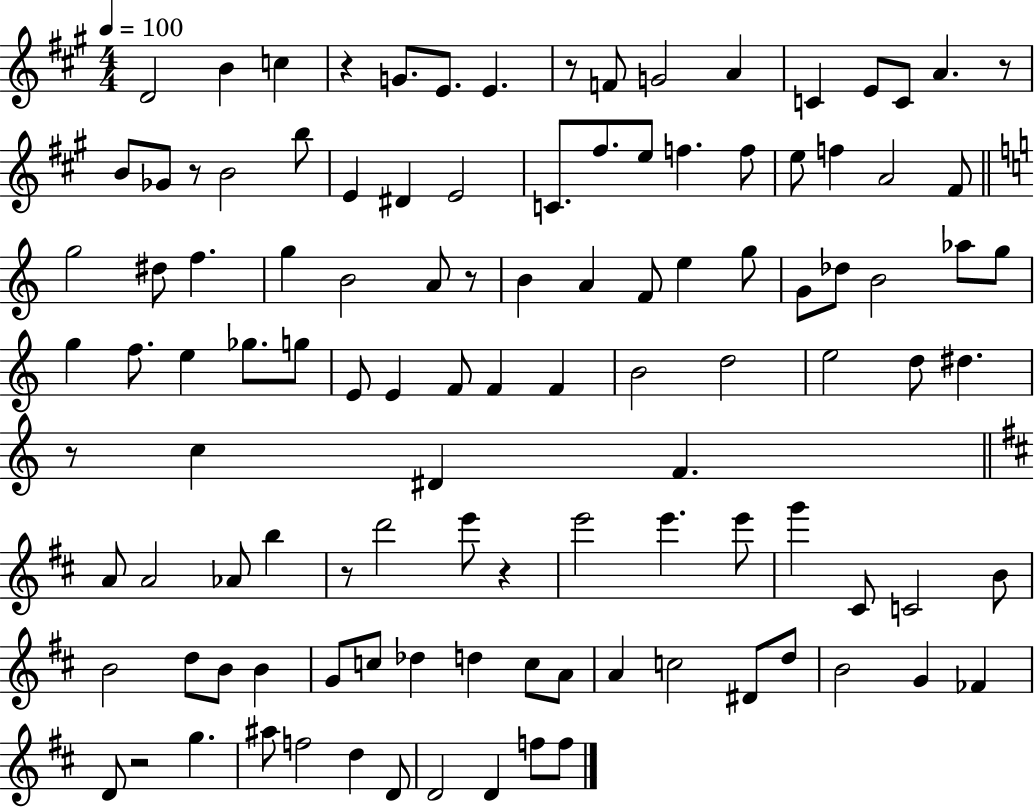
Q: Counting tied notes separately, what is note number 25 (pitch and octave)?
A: F5